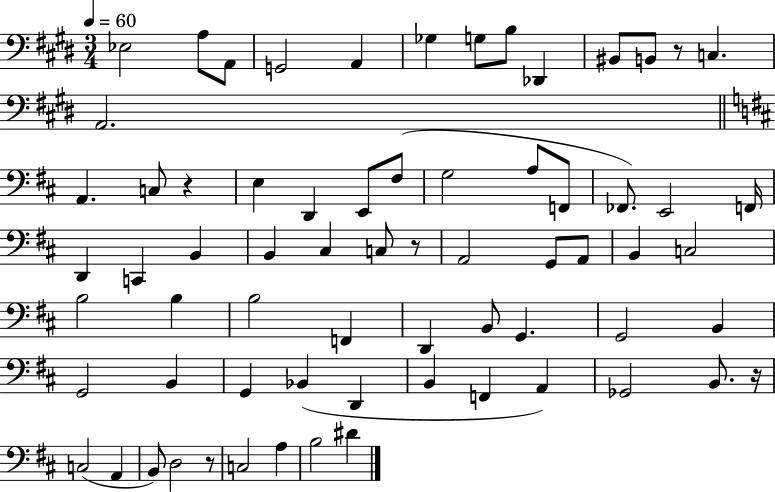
X:1
T:
M:3/4
L:1/8
Q:1/4=60
K:E clef=bass
_E,4 A, A,, | =G,,4 A,,2 | _G,2 =G, B, _D,,2 | ^B,, =B,, z =C,3 |
A,,6 ||
K:D clef=bass
A,,3 =C, z2 | E,2 D,,2 E,, (F, | G,4 A, =F,, | _F,,3/2) E,,4 =F,,/2 |
D,,2 =C,,2 B,,2 | B,,2 C,2 =C, z | A,,4 G,, A,, | B,,2 =C,4 |
B,4 B,2 | B,4 =F,,2 | D,,2 B,, G,,3 | G,,4 B,,2 |
G,,4 B,,2 | G,,2 (_B,,2 D,,2 | B,,2 =F,,2 A,,2) | _G,,4 B,,3/2 z/2 |
(=C,4 A,,2 | B,,) D,4 z | =C,4 A,2 | B,4 ^D2 |]